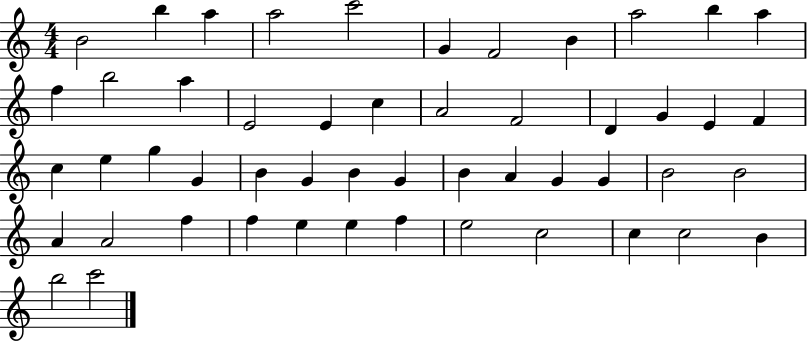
{
  \clef treble
  \numericTimeSignature
  \time 4/4
  \key c \major
  b'2 b''4 a''4 | a''2 c'''2 | g'4 f'2 b'4 | a''2 b''4 a''4 | \break f''4 b''2 a''4 | e'2 e'4 c''4 | a'2 f'2 | d'4 g'4 e'4 f'4 | \break c''4 e''4 g''4 g'4 | b'4 g'4 b'4 g'4 | b'4 a'4 g'4 g'4 | b'2 b'2 | \break a'4 a'2 f''4 | f''4 e''4 e''4 f''4 | e''2 c''2 | c''4 c''2 b'4 | \break b''2 c'''2 | \bar "|."
}